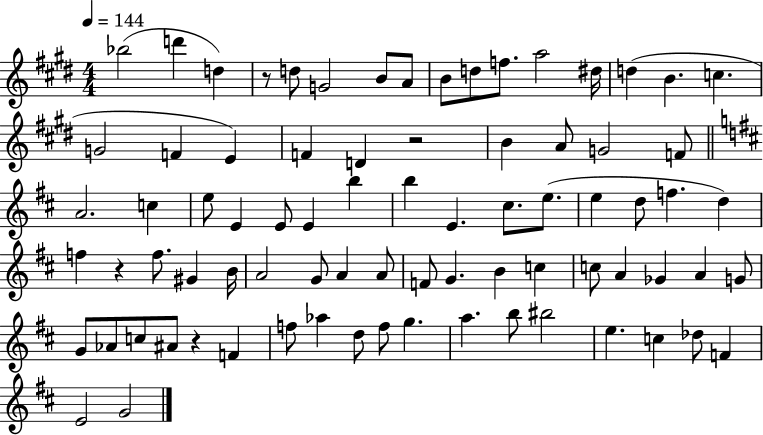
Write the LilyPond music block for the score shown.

{
  \clef treble
  \numericTimeSignature
  \time 4/4
  \key e \major
  \tempo 4 = 144
  bes''2( d'''4 d''4) | r8 d''8 g'2 b'8 a'8 | b'8 d''8 f''8. a''2 dis''16 | d''4( b'4. c''4. | \break g'2 f'4 e'4) | f'4 d'4 r2 | b'4 a'8 g'2 f'8 | \bar "||" \break \key d \major a'2. c''4 | e''8 e'4 e'8 e'4 b''4 | b''4 e'4. cis''8. e''8.( | e''4 d''8 f''4. d''4) | \break f''4 r4 f''8. gis'4 b'16 | a'2 g'8 a'4 a'8 | f'8 g'4. b'4 c''4 | c''8 a'4 ges'4 a'4 g'8 | \break g'8 aes'8 c''8 ais'8 r4 f'4 | f''8 aes''4 d''8 f''8 g''4. | a''4. b''8 bis''2 | e''4. c''4 des''8 f'4 | \break e'2 g'2 | \bar "|."
}